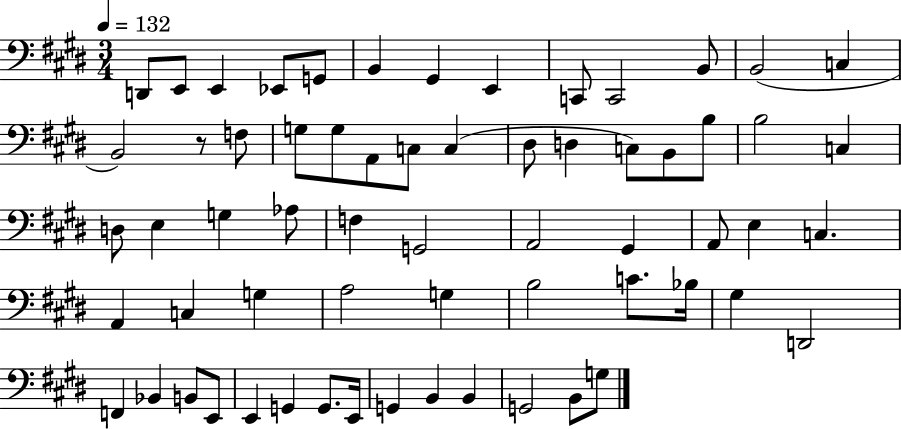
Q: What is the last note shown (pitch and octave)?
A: G3